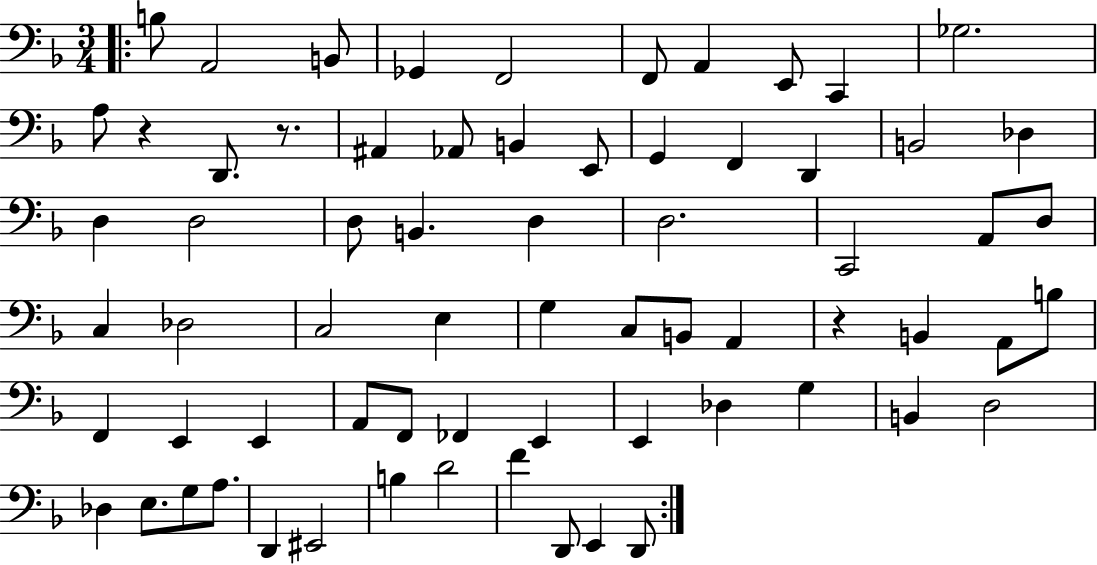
{
  \clef bass
  \numericTimeSignature
  \time 3/4
  \key f \major
  \repeat volta 2 { \bar ".|:" b8 a,2 b,8 | ges,4 f,2 | f,8 a,4 e,8 c,4 | ges2. | \break a8 r4 d,8. r8. | ais,4 aes,8 b,4 e,8 | g,4 f,4 d,4 | b,2 des4 | \break d4 d2 | d8 b,4. d4 | d2. | c,2 a,8 d8 | \break c4 des2 | c2 e4 | g4 c8 b,8 a,4 | r4 b,4 a,8 b8 | \break f,4 e,4 e,4 | a,8 f,8 fes,4 e,4 | e,4 des4 g4 | b,4 d2 | \break des4 e8. g8 a8. | d,4 eis,2 | b4 d'2 | f'4 d,8 e,4 d,8 | \break }
}